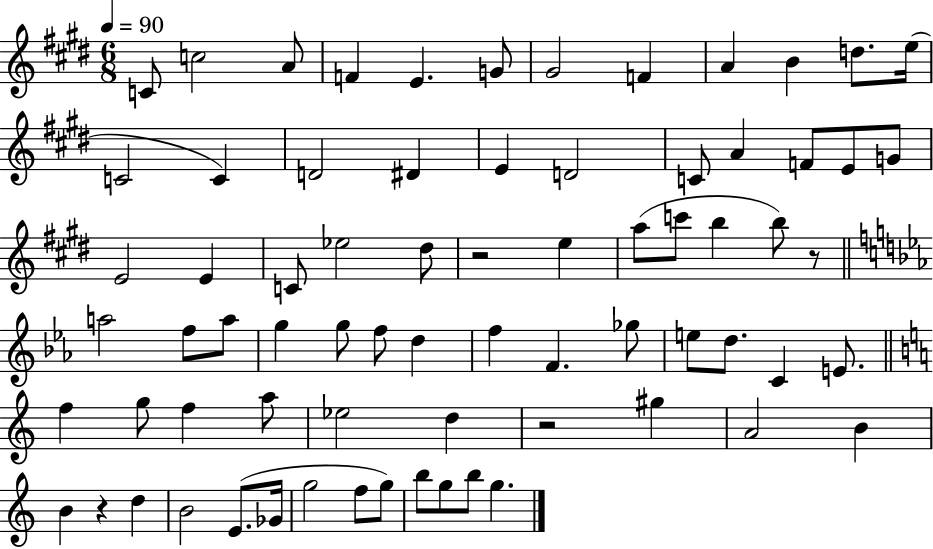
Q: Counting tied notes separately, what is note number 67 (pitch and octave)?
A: B5